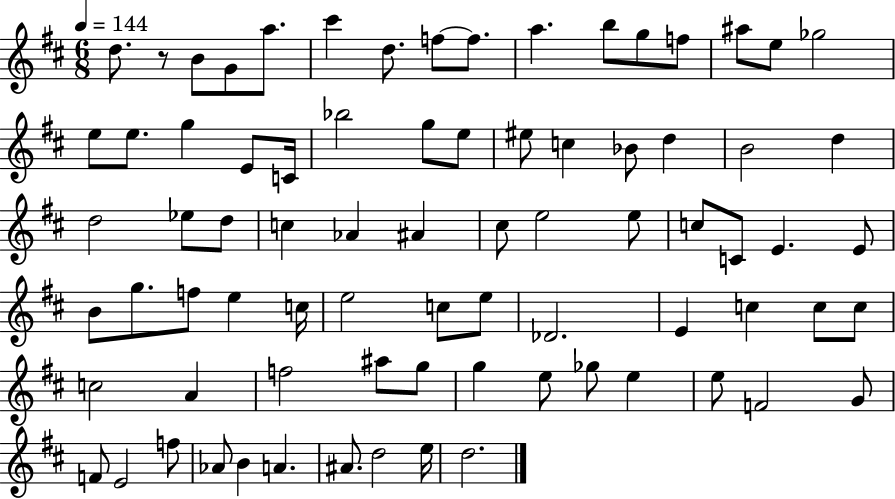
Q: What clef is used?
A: treble